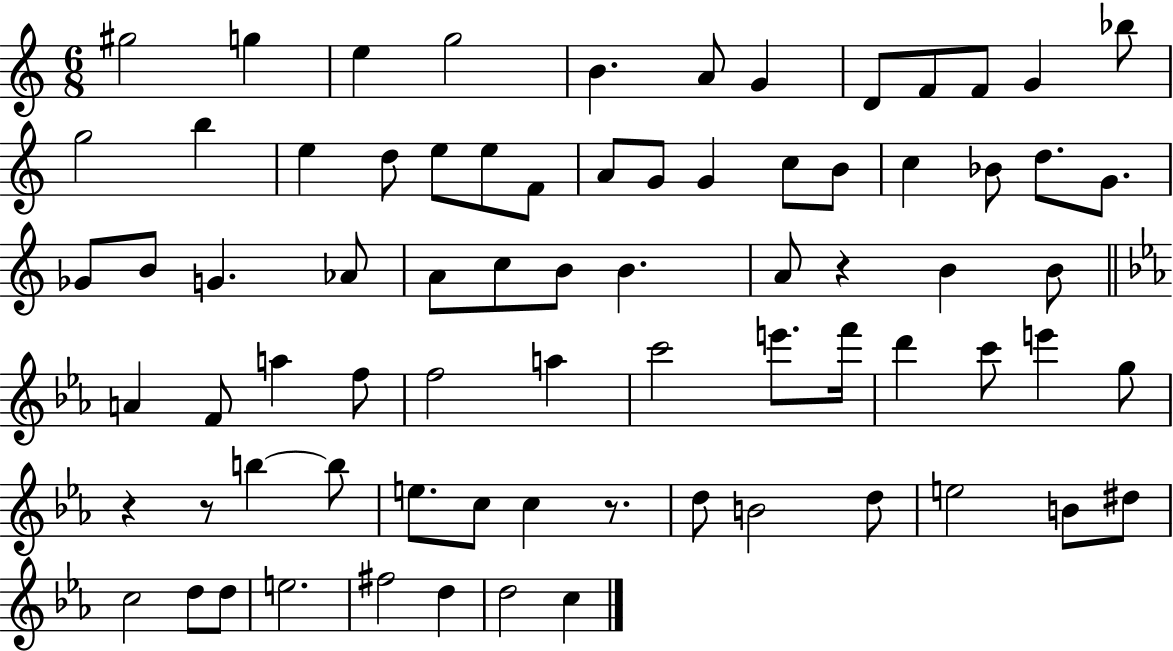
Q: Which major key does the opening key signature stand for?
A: C major